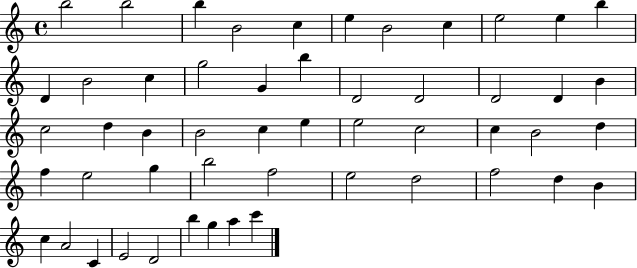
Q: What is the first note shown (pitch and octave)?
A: B5